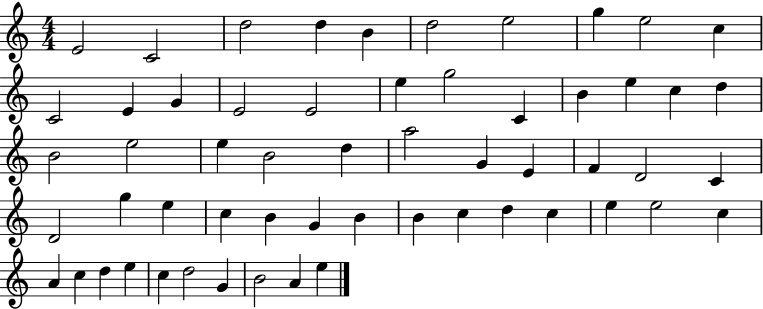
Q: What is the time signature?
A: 4/4